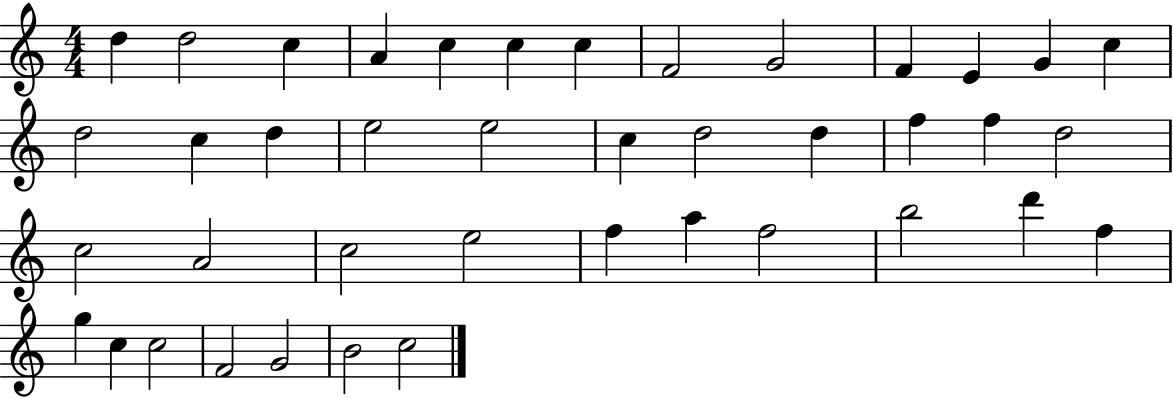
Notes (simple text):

D5/q D5/h C5/q A4/q C5/q C5/q C5/q F4/h G4/h F4/q E4/q G4/q C5/q D5/h C5/q D5/q E5/h E5/h C5/q D5/h D5/q F5/q F5/q D5/h C5/h A4/h C5/h E5/h F5/q A5/q F5/h B5/h D6/q F5/q G5/q C5/q C5/h F4/h G4/h B4/h C5/h